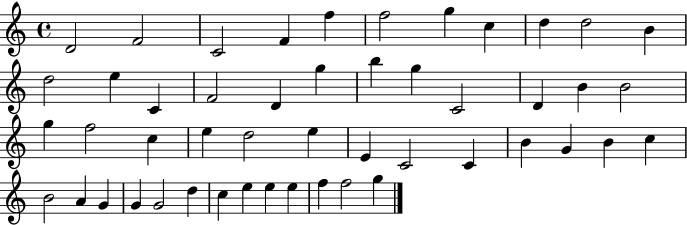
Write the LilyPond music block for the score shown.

{
  \clef treble
  \time 4/4
  \defaultTimeSignature
  \key c \major
  d'2 f'2 | c'2 f'4 f''4 | f''2 g''4 c''4 | d''4 d''2 b'4 | \break d''2 e''4 c'4 | f'2 d'4 g''4 | b''4 g''4 c'2 | d'4 b'4 b'2 | \break g''4 f''2 c''4 | e''4 d''2 e''4 | e'4 c'2 c'4 | b'4 g'4 b'4 c''4 | \break b'2 a'4 g'4 | g'4 g'2 d''4 | c''4 e''4 e''4 e''4 | f''4 f''2 g''4 | \break \bar "|."
}